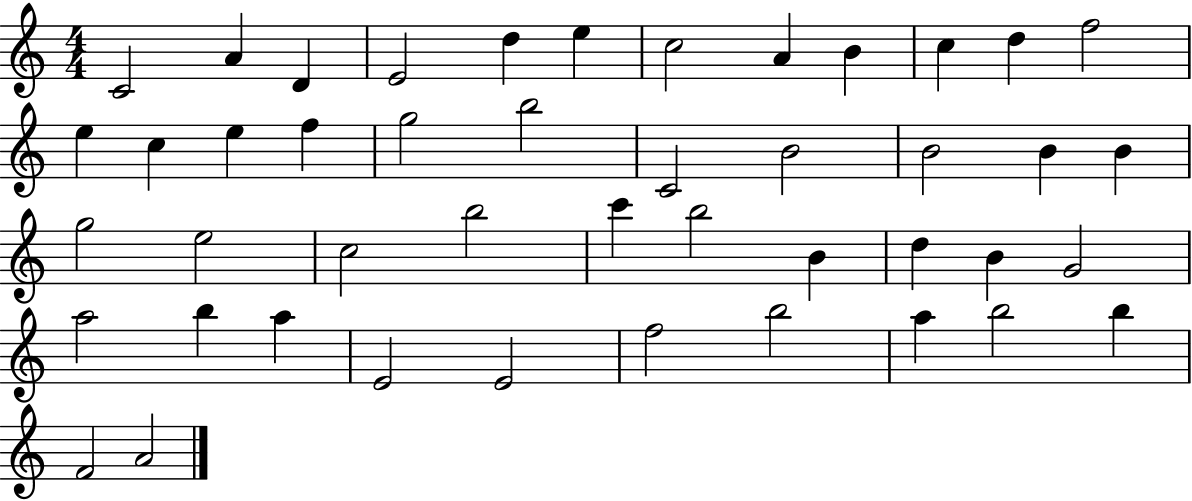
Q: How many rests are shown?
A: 0